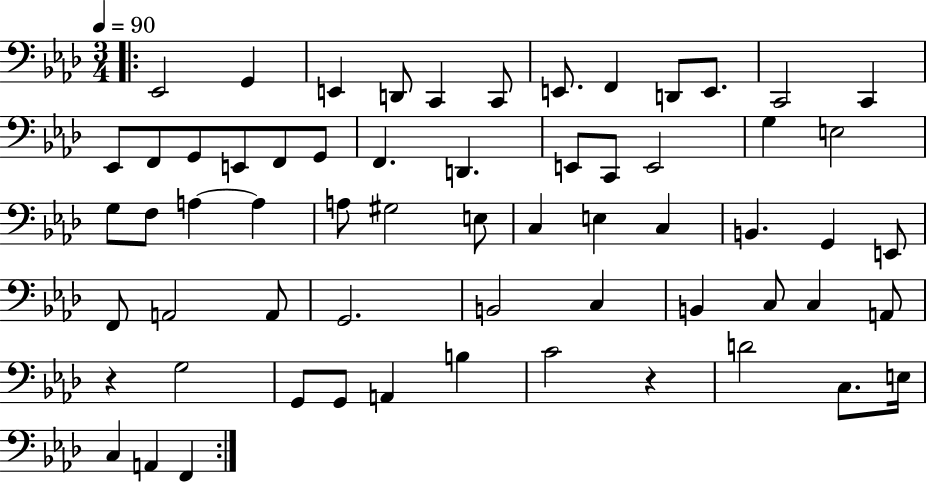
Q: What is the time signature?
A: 3/4